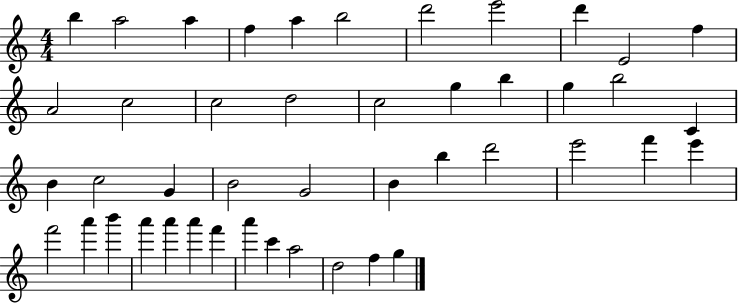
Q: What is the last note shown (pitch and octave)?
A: G5